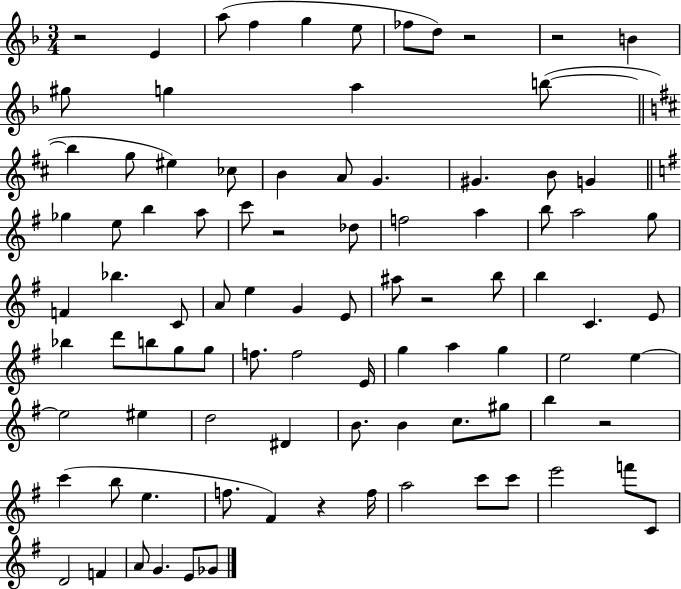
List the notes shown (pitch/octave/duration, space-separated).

R/h E4/q A5/e F5/q G5/q E5/e Fb5/e D5/e R/h R/h B4/q G#5/e G5/q A5/q B5/e B5/q G5/e E#5/q Cb5/e B4/q A4/e G4/q. G#4/q. B4/e G4/q Gb5/q E5/e B5/q A5/e C6/e R/h Db5/e F5/h A5/q B5/e A5/h G5/e F4/q Bb5/q. C4/e A4/e E5/q G4/q E4/e A#5/e R/h B5/e B5/q C4/q. E4/e Bb5/q D6/e B5/e G5/e G5/e F5/e. F5/h E4/s G5/q A5/q G5/q E5/h E5/q E5/h E#5/q D5/h D#4/q B4/e. B4/q C5/e. G#5/e B5/q R/h C6/q B5/e E5/q. F5/e. F#4/q R/q F5/s A5/h C6/e C6/e E6/h F6/e C4/e D4/h F4/q A4/e G4/q. E4/e Gb4/e